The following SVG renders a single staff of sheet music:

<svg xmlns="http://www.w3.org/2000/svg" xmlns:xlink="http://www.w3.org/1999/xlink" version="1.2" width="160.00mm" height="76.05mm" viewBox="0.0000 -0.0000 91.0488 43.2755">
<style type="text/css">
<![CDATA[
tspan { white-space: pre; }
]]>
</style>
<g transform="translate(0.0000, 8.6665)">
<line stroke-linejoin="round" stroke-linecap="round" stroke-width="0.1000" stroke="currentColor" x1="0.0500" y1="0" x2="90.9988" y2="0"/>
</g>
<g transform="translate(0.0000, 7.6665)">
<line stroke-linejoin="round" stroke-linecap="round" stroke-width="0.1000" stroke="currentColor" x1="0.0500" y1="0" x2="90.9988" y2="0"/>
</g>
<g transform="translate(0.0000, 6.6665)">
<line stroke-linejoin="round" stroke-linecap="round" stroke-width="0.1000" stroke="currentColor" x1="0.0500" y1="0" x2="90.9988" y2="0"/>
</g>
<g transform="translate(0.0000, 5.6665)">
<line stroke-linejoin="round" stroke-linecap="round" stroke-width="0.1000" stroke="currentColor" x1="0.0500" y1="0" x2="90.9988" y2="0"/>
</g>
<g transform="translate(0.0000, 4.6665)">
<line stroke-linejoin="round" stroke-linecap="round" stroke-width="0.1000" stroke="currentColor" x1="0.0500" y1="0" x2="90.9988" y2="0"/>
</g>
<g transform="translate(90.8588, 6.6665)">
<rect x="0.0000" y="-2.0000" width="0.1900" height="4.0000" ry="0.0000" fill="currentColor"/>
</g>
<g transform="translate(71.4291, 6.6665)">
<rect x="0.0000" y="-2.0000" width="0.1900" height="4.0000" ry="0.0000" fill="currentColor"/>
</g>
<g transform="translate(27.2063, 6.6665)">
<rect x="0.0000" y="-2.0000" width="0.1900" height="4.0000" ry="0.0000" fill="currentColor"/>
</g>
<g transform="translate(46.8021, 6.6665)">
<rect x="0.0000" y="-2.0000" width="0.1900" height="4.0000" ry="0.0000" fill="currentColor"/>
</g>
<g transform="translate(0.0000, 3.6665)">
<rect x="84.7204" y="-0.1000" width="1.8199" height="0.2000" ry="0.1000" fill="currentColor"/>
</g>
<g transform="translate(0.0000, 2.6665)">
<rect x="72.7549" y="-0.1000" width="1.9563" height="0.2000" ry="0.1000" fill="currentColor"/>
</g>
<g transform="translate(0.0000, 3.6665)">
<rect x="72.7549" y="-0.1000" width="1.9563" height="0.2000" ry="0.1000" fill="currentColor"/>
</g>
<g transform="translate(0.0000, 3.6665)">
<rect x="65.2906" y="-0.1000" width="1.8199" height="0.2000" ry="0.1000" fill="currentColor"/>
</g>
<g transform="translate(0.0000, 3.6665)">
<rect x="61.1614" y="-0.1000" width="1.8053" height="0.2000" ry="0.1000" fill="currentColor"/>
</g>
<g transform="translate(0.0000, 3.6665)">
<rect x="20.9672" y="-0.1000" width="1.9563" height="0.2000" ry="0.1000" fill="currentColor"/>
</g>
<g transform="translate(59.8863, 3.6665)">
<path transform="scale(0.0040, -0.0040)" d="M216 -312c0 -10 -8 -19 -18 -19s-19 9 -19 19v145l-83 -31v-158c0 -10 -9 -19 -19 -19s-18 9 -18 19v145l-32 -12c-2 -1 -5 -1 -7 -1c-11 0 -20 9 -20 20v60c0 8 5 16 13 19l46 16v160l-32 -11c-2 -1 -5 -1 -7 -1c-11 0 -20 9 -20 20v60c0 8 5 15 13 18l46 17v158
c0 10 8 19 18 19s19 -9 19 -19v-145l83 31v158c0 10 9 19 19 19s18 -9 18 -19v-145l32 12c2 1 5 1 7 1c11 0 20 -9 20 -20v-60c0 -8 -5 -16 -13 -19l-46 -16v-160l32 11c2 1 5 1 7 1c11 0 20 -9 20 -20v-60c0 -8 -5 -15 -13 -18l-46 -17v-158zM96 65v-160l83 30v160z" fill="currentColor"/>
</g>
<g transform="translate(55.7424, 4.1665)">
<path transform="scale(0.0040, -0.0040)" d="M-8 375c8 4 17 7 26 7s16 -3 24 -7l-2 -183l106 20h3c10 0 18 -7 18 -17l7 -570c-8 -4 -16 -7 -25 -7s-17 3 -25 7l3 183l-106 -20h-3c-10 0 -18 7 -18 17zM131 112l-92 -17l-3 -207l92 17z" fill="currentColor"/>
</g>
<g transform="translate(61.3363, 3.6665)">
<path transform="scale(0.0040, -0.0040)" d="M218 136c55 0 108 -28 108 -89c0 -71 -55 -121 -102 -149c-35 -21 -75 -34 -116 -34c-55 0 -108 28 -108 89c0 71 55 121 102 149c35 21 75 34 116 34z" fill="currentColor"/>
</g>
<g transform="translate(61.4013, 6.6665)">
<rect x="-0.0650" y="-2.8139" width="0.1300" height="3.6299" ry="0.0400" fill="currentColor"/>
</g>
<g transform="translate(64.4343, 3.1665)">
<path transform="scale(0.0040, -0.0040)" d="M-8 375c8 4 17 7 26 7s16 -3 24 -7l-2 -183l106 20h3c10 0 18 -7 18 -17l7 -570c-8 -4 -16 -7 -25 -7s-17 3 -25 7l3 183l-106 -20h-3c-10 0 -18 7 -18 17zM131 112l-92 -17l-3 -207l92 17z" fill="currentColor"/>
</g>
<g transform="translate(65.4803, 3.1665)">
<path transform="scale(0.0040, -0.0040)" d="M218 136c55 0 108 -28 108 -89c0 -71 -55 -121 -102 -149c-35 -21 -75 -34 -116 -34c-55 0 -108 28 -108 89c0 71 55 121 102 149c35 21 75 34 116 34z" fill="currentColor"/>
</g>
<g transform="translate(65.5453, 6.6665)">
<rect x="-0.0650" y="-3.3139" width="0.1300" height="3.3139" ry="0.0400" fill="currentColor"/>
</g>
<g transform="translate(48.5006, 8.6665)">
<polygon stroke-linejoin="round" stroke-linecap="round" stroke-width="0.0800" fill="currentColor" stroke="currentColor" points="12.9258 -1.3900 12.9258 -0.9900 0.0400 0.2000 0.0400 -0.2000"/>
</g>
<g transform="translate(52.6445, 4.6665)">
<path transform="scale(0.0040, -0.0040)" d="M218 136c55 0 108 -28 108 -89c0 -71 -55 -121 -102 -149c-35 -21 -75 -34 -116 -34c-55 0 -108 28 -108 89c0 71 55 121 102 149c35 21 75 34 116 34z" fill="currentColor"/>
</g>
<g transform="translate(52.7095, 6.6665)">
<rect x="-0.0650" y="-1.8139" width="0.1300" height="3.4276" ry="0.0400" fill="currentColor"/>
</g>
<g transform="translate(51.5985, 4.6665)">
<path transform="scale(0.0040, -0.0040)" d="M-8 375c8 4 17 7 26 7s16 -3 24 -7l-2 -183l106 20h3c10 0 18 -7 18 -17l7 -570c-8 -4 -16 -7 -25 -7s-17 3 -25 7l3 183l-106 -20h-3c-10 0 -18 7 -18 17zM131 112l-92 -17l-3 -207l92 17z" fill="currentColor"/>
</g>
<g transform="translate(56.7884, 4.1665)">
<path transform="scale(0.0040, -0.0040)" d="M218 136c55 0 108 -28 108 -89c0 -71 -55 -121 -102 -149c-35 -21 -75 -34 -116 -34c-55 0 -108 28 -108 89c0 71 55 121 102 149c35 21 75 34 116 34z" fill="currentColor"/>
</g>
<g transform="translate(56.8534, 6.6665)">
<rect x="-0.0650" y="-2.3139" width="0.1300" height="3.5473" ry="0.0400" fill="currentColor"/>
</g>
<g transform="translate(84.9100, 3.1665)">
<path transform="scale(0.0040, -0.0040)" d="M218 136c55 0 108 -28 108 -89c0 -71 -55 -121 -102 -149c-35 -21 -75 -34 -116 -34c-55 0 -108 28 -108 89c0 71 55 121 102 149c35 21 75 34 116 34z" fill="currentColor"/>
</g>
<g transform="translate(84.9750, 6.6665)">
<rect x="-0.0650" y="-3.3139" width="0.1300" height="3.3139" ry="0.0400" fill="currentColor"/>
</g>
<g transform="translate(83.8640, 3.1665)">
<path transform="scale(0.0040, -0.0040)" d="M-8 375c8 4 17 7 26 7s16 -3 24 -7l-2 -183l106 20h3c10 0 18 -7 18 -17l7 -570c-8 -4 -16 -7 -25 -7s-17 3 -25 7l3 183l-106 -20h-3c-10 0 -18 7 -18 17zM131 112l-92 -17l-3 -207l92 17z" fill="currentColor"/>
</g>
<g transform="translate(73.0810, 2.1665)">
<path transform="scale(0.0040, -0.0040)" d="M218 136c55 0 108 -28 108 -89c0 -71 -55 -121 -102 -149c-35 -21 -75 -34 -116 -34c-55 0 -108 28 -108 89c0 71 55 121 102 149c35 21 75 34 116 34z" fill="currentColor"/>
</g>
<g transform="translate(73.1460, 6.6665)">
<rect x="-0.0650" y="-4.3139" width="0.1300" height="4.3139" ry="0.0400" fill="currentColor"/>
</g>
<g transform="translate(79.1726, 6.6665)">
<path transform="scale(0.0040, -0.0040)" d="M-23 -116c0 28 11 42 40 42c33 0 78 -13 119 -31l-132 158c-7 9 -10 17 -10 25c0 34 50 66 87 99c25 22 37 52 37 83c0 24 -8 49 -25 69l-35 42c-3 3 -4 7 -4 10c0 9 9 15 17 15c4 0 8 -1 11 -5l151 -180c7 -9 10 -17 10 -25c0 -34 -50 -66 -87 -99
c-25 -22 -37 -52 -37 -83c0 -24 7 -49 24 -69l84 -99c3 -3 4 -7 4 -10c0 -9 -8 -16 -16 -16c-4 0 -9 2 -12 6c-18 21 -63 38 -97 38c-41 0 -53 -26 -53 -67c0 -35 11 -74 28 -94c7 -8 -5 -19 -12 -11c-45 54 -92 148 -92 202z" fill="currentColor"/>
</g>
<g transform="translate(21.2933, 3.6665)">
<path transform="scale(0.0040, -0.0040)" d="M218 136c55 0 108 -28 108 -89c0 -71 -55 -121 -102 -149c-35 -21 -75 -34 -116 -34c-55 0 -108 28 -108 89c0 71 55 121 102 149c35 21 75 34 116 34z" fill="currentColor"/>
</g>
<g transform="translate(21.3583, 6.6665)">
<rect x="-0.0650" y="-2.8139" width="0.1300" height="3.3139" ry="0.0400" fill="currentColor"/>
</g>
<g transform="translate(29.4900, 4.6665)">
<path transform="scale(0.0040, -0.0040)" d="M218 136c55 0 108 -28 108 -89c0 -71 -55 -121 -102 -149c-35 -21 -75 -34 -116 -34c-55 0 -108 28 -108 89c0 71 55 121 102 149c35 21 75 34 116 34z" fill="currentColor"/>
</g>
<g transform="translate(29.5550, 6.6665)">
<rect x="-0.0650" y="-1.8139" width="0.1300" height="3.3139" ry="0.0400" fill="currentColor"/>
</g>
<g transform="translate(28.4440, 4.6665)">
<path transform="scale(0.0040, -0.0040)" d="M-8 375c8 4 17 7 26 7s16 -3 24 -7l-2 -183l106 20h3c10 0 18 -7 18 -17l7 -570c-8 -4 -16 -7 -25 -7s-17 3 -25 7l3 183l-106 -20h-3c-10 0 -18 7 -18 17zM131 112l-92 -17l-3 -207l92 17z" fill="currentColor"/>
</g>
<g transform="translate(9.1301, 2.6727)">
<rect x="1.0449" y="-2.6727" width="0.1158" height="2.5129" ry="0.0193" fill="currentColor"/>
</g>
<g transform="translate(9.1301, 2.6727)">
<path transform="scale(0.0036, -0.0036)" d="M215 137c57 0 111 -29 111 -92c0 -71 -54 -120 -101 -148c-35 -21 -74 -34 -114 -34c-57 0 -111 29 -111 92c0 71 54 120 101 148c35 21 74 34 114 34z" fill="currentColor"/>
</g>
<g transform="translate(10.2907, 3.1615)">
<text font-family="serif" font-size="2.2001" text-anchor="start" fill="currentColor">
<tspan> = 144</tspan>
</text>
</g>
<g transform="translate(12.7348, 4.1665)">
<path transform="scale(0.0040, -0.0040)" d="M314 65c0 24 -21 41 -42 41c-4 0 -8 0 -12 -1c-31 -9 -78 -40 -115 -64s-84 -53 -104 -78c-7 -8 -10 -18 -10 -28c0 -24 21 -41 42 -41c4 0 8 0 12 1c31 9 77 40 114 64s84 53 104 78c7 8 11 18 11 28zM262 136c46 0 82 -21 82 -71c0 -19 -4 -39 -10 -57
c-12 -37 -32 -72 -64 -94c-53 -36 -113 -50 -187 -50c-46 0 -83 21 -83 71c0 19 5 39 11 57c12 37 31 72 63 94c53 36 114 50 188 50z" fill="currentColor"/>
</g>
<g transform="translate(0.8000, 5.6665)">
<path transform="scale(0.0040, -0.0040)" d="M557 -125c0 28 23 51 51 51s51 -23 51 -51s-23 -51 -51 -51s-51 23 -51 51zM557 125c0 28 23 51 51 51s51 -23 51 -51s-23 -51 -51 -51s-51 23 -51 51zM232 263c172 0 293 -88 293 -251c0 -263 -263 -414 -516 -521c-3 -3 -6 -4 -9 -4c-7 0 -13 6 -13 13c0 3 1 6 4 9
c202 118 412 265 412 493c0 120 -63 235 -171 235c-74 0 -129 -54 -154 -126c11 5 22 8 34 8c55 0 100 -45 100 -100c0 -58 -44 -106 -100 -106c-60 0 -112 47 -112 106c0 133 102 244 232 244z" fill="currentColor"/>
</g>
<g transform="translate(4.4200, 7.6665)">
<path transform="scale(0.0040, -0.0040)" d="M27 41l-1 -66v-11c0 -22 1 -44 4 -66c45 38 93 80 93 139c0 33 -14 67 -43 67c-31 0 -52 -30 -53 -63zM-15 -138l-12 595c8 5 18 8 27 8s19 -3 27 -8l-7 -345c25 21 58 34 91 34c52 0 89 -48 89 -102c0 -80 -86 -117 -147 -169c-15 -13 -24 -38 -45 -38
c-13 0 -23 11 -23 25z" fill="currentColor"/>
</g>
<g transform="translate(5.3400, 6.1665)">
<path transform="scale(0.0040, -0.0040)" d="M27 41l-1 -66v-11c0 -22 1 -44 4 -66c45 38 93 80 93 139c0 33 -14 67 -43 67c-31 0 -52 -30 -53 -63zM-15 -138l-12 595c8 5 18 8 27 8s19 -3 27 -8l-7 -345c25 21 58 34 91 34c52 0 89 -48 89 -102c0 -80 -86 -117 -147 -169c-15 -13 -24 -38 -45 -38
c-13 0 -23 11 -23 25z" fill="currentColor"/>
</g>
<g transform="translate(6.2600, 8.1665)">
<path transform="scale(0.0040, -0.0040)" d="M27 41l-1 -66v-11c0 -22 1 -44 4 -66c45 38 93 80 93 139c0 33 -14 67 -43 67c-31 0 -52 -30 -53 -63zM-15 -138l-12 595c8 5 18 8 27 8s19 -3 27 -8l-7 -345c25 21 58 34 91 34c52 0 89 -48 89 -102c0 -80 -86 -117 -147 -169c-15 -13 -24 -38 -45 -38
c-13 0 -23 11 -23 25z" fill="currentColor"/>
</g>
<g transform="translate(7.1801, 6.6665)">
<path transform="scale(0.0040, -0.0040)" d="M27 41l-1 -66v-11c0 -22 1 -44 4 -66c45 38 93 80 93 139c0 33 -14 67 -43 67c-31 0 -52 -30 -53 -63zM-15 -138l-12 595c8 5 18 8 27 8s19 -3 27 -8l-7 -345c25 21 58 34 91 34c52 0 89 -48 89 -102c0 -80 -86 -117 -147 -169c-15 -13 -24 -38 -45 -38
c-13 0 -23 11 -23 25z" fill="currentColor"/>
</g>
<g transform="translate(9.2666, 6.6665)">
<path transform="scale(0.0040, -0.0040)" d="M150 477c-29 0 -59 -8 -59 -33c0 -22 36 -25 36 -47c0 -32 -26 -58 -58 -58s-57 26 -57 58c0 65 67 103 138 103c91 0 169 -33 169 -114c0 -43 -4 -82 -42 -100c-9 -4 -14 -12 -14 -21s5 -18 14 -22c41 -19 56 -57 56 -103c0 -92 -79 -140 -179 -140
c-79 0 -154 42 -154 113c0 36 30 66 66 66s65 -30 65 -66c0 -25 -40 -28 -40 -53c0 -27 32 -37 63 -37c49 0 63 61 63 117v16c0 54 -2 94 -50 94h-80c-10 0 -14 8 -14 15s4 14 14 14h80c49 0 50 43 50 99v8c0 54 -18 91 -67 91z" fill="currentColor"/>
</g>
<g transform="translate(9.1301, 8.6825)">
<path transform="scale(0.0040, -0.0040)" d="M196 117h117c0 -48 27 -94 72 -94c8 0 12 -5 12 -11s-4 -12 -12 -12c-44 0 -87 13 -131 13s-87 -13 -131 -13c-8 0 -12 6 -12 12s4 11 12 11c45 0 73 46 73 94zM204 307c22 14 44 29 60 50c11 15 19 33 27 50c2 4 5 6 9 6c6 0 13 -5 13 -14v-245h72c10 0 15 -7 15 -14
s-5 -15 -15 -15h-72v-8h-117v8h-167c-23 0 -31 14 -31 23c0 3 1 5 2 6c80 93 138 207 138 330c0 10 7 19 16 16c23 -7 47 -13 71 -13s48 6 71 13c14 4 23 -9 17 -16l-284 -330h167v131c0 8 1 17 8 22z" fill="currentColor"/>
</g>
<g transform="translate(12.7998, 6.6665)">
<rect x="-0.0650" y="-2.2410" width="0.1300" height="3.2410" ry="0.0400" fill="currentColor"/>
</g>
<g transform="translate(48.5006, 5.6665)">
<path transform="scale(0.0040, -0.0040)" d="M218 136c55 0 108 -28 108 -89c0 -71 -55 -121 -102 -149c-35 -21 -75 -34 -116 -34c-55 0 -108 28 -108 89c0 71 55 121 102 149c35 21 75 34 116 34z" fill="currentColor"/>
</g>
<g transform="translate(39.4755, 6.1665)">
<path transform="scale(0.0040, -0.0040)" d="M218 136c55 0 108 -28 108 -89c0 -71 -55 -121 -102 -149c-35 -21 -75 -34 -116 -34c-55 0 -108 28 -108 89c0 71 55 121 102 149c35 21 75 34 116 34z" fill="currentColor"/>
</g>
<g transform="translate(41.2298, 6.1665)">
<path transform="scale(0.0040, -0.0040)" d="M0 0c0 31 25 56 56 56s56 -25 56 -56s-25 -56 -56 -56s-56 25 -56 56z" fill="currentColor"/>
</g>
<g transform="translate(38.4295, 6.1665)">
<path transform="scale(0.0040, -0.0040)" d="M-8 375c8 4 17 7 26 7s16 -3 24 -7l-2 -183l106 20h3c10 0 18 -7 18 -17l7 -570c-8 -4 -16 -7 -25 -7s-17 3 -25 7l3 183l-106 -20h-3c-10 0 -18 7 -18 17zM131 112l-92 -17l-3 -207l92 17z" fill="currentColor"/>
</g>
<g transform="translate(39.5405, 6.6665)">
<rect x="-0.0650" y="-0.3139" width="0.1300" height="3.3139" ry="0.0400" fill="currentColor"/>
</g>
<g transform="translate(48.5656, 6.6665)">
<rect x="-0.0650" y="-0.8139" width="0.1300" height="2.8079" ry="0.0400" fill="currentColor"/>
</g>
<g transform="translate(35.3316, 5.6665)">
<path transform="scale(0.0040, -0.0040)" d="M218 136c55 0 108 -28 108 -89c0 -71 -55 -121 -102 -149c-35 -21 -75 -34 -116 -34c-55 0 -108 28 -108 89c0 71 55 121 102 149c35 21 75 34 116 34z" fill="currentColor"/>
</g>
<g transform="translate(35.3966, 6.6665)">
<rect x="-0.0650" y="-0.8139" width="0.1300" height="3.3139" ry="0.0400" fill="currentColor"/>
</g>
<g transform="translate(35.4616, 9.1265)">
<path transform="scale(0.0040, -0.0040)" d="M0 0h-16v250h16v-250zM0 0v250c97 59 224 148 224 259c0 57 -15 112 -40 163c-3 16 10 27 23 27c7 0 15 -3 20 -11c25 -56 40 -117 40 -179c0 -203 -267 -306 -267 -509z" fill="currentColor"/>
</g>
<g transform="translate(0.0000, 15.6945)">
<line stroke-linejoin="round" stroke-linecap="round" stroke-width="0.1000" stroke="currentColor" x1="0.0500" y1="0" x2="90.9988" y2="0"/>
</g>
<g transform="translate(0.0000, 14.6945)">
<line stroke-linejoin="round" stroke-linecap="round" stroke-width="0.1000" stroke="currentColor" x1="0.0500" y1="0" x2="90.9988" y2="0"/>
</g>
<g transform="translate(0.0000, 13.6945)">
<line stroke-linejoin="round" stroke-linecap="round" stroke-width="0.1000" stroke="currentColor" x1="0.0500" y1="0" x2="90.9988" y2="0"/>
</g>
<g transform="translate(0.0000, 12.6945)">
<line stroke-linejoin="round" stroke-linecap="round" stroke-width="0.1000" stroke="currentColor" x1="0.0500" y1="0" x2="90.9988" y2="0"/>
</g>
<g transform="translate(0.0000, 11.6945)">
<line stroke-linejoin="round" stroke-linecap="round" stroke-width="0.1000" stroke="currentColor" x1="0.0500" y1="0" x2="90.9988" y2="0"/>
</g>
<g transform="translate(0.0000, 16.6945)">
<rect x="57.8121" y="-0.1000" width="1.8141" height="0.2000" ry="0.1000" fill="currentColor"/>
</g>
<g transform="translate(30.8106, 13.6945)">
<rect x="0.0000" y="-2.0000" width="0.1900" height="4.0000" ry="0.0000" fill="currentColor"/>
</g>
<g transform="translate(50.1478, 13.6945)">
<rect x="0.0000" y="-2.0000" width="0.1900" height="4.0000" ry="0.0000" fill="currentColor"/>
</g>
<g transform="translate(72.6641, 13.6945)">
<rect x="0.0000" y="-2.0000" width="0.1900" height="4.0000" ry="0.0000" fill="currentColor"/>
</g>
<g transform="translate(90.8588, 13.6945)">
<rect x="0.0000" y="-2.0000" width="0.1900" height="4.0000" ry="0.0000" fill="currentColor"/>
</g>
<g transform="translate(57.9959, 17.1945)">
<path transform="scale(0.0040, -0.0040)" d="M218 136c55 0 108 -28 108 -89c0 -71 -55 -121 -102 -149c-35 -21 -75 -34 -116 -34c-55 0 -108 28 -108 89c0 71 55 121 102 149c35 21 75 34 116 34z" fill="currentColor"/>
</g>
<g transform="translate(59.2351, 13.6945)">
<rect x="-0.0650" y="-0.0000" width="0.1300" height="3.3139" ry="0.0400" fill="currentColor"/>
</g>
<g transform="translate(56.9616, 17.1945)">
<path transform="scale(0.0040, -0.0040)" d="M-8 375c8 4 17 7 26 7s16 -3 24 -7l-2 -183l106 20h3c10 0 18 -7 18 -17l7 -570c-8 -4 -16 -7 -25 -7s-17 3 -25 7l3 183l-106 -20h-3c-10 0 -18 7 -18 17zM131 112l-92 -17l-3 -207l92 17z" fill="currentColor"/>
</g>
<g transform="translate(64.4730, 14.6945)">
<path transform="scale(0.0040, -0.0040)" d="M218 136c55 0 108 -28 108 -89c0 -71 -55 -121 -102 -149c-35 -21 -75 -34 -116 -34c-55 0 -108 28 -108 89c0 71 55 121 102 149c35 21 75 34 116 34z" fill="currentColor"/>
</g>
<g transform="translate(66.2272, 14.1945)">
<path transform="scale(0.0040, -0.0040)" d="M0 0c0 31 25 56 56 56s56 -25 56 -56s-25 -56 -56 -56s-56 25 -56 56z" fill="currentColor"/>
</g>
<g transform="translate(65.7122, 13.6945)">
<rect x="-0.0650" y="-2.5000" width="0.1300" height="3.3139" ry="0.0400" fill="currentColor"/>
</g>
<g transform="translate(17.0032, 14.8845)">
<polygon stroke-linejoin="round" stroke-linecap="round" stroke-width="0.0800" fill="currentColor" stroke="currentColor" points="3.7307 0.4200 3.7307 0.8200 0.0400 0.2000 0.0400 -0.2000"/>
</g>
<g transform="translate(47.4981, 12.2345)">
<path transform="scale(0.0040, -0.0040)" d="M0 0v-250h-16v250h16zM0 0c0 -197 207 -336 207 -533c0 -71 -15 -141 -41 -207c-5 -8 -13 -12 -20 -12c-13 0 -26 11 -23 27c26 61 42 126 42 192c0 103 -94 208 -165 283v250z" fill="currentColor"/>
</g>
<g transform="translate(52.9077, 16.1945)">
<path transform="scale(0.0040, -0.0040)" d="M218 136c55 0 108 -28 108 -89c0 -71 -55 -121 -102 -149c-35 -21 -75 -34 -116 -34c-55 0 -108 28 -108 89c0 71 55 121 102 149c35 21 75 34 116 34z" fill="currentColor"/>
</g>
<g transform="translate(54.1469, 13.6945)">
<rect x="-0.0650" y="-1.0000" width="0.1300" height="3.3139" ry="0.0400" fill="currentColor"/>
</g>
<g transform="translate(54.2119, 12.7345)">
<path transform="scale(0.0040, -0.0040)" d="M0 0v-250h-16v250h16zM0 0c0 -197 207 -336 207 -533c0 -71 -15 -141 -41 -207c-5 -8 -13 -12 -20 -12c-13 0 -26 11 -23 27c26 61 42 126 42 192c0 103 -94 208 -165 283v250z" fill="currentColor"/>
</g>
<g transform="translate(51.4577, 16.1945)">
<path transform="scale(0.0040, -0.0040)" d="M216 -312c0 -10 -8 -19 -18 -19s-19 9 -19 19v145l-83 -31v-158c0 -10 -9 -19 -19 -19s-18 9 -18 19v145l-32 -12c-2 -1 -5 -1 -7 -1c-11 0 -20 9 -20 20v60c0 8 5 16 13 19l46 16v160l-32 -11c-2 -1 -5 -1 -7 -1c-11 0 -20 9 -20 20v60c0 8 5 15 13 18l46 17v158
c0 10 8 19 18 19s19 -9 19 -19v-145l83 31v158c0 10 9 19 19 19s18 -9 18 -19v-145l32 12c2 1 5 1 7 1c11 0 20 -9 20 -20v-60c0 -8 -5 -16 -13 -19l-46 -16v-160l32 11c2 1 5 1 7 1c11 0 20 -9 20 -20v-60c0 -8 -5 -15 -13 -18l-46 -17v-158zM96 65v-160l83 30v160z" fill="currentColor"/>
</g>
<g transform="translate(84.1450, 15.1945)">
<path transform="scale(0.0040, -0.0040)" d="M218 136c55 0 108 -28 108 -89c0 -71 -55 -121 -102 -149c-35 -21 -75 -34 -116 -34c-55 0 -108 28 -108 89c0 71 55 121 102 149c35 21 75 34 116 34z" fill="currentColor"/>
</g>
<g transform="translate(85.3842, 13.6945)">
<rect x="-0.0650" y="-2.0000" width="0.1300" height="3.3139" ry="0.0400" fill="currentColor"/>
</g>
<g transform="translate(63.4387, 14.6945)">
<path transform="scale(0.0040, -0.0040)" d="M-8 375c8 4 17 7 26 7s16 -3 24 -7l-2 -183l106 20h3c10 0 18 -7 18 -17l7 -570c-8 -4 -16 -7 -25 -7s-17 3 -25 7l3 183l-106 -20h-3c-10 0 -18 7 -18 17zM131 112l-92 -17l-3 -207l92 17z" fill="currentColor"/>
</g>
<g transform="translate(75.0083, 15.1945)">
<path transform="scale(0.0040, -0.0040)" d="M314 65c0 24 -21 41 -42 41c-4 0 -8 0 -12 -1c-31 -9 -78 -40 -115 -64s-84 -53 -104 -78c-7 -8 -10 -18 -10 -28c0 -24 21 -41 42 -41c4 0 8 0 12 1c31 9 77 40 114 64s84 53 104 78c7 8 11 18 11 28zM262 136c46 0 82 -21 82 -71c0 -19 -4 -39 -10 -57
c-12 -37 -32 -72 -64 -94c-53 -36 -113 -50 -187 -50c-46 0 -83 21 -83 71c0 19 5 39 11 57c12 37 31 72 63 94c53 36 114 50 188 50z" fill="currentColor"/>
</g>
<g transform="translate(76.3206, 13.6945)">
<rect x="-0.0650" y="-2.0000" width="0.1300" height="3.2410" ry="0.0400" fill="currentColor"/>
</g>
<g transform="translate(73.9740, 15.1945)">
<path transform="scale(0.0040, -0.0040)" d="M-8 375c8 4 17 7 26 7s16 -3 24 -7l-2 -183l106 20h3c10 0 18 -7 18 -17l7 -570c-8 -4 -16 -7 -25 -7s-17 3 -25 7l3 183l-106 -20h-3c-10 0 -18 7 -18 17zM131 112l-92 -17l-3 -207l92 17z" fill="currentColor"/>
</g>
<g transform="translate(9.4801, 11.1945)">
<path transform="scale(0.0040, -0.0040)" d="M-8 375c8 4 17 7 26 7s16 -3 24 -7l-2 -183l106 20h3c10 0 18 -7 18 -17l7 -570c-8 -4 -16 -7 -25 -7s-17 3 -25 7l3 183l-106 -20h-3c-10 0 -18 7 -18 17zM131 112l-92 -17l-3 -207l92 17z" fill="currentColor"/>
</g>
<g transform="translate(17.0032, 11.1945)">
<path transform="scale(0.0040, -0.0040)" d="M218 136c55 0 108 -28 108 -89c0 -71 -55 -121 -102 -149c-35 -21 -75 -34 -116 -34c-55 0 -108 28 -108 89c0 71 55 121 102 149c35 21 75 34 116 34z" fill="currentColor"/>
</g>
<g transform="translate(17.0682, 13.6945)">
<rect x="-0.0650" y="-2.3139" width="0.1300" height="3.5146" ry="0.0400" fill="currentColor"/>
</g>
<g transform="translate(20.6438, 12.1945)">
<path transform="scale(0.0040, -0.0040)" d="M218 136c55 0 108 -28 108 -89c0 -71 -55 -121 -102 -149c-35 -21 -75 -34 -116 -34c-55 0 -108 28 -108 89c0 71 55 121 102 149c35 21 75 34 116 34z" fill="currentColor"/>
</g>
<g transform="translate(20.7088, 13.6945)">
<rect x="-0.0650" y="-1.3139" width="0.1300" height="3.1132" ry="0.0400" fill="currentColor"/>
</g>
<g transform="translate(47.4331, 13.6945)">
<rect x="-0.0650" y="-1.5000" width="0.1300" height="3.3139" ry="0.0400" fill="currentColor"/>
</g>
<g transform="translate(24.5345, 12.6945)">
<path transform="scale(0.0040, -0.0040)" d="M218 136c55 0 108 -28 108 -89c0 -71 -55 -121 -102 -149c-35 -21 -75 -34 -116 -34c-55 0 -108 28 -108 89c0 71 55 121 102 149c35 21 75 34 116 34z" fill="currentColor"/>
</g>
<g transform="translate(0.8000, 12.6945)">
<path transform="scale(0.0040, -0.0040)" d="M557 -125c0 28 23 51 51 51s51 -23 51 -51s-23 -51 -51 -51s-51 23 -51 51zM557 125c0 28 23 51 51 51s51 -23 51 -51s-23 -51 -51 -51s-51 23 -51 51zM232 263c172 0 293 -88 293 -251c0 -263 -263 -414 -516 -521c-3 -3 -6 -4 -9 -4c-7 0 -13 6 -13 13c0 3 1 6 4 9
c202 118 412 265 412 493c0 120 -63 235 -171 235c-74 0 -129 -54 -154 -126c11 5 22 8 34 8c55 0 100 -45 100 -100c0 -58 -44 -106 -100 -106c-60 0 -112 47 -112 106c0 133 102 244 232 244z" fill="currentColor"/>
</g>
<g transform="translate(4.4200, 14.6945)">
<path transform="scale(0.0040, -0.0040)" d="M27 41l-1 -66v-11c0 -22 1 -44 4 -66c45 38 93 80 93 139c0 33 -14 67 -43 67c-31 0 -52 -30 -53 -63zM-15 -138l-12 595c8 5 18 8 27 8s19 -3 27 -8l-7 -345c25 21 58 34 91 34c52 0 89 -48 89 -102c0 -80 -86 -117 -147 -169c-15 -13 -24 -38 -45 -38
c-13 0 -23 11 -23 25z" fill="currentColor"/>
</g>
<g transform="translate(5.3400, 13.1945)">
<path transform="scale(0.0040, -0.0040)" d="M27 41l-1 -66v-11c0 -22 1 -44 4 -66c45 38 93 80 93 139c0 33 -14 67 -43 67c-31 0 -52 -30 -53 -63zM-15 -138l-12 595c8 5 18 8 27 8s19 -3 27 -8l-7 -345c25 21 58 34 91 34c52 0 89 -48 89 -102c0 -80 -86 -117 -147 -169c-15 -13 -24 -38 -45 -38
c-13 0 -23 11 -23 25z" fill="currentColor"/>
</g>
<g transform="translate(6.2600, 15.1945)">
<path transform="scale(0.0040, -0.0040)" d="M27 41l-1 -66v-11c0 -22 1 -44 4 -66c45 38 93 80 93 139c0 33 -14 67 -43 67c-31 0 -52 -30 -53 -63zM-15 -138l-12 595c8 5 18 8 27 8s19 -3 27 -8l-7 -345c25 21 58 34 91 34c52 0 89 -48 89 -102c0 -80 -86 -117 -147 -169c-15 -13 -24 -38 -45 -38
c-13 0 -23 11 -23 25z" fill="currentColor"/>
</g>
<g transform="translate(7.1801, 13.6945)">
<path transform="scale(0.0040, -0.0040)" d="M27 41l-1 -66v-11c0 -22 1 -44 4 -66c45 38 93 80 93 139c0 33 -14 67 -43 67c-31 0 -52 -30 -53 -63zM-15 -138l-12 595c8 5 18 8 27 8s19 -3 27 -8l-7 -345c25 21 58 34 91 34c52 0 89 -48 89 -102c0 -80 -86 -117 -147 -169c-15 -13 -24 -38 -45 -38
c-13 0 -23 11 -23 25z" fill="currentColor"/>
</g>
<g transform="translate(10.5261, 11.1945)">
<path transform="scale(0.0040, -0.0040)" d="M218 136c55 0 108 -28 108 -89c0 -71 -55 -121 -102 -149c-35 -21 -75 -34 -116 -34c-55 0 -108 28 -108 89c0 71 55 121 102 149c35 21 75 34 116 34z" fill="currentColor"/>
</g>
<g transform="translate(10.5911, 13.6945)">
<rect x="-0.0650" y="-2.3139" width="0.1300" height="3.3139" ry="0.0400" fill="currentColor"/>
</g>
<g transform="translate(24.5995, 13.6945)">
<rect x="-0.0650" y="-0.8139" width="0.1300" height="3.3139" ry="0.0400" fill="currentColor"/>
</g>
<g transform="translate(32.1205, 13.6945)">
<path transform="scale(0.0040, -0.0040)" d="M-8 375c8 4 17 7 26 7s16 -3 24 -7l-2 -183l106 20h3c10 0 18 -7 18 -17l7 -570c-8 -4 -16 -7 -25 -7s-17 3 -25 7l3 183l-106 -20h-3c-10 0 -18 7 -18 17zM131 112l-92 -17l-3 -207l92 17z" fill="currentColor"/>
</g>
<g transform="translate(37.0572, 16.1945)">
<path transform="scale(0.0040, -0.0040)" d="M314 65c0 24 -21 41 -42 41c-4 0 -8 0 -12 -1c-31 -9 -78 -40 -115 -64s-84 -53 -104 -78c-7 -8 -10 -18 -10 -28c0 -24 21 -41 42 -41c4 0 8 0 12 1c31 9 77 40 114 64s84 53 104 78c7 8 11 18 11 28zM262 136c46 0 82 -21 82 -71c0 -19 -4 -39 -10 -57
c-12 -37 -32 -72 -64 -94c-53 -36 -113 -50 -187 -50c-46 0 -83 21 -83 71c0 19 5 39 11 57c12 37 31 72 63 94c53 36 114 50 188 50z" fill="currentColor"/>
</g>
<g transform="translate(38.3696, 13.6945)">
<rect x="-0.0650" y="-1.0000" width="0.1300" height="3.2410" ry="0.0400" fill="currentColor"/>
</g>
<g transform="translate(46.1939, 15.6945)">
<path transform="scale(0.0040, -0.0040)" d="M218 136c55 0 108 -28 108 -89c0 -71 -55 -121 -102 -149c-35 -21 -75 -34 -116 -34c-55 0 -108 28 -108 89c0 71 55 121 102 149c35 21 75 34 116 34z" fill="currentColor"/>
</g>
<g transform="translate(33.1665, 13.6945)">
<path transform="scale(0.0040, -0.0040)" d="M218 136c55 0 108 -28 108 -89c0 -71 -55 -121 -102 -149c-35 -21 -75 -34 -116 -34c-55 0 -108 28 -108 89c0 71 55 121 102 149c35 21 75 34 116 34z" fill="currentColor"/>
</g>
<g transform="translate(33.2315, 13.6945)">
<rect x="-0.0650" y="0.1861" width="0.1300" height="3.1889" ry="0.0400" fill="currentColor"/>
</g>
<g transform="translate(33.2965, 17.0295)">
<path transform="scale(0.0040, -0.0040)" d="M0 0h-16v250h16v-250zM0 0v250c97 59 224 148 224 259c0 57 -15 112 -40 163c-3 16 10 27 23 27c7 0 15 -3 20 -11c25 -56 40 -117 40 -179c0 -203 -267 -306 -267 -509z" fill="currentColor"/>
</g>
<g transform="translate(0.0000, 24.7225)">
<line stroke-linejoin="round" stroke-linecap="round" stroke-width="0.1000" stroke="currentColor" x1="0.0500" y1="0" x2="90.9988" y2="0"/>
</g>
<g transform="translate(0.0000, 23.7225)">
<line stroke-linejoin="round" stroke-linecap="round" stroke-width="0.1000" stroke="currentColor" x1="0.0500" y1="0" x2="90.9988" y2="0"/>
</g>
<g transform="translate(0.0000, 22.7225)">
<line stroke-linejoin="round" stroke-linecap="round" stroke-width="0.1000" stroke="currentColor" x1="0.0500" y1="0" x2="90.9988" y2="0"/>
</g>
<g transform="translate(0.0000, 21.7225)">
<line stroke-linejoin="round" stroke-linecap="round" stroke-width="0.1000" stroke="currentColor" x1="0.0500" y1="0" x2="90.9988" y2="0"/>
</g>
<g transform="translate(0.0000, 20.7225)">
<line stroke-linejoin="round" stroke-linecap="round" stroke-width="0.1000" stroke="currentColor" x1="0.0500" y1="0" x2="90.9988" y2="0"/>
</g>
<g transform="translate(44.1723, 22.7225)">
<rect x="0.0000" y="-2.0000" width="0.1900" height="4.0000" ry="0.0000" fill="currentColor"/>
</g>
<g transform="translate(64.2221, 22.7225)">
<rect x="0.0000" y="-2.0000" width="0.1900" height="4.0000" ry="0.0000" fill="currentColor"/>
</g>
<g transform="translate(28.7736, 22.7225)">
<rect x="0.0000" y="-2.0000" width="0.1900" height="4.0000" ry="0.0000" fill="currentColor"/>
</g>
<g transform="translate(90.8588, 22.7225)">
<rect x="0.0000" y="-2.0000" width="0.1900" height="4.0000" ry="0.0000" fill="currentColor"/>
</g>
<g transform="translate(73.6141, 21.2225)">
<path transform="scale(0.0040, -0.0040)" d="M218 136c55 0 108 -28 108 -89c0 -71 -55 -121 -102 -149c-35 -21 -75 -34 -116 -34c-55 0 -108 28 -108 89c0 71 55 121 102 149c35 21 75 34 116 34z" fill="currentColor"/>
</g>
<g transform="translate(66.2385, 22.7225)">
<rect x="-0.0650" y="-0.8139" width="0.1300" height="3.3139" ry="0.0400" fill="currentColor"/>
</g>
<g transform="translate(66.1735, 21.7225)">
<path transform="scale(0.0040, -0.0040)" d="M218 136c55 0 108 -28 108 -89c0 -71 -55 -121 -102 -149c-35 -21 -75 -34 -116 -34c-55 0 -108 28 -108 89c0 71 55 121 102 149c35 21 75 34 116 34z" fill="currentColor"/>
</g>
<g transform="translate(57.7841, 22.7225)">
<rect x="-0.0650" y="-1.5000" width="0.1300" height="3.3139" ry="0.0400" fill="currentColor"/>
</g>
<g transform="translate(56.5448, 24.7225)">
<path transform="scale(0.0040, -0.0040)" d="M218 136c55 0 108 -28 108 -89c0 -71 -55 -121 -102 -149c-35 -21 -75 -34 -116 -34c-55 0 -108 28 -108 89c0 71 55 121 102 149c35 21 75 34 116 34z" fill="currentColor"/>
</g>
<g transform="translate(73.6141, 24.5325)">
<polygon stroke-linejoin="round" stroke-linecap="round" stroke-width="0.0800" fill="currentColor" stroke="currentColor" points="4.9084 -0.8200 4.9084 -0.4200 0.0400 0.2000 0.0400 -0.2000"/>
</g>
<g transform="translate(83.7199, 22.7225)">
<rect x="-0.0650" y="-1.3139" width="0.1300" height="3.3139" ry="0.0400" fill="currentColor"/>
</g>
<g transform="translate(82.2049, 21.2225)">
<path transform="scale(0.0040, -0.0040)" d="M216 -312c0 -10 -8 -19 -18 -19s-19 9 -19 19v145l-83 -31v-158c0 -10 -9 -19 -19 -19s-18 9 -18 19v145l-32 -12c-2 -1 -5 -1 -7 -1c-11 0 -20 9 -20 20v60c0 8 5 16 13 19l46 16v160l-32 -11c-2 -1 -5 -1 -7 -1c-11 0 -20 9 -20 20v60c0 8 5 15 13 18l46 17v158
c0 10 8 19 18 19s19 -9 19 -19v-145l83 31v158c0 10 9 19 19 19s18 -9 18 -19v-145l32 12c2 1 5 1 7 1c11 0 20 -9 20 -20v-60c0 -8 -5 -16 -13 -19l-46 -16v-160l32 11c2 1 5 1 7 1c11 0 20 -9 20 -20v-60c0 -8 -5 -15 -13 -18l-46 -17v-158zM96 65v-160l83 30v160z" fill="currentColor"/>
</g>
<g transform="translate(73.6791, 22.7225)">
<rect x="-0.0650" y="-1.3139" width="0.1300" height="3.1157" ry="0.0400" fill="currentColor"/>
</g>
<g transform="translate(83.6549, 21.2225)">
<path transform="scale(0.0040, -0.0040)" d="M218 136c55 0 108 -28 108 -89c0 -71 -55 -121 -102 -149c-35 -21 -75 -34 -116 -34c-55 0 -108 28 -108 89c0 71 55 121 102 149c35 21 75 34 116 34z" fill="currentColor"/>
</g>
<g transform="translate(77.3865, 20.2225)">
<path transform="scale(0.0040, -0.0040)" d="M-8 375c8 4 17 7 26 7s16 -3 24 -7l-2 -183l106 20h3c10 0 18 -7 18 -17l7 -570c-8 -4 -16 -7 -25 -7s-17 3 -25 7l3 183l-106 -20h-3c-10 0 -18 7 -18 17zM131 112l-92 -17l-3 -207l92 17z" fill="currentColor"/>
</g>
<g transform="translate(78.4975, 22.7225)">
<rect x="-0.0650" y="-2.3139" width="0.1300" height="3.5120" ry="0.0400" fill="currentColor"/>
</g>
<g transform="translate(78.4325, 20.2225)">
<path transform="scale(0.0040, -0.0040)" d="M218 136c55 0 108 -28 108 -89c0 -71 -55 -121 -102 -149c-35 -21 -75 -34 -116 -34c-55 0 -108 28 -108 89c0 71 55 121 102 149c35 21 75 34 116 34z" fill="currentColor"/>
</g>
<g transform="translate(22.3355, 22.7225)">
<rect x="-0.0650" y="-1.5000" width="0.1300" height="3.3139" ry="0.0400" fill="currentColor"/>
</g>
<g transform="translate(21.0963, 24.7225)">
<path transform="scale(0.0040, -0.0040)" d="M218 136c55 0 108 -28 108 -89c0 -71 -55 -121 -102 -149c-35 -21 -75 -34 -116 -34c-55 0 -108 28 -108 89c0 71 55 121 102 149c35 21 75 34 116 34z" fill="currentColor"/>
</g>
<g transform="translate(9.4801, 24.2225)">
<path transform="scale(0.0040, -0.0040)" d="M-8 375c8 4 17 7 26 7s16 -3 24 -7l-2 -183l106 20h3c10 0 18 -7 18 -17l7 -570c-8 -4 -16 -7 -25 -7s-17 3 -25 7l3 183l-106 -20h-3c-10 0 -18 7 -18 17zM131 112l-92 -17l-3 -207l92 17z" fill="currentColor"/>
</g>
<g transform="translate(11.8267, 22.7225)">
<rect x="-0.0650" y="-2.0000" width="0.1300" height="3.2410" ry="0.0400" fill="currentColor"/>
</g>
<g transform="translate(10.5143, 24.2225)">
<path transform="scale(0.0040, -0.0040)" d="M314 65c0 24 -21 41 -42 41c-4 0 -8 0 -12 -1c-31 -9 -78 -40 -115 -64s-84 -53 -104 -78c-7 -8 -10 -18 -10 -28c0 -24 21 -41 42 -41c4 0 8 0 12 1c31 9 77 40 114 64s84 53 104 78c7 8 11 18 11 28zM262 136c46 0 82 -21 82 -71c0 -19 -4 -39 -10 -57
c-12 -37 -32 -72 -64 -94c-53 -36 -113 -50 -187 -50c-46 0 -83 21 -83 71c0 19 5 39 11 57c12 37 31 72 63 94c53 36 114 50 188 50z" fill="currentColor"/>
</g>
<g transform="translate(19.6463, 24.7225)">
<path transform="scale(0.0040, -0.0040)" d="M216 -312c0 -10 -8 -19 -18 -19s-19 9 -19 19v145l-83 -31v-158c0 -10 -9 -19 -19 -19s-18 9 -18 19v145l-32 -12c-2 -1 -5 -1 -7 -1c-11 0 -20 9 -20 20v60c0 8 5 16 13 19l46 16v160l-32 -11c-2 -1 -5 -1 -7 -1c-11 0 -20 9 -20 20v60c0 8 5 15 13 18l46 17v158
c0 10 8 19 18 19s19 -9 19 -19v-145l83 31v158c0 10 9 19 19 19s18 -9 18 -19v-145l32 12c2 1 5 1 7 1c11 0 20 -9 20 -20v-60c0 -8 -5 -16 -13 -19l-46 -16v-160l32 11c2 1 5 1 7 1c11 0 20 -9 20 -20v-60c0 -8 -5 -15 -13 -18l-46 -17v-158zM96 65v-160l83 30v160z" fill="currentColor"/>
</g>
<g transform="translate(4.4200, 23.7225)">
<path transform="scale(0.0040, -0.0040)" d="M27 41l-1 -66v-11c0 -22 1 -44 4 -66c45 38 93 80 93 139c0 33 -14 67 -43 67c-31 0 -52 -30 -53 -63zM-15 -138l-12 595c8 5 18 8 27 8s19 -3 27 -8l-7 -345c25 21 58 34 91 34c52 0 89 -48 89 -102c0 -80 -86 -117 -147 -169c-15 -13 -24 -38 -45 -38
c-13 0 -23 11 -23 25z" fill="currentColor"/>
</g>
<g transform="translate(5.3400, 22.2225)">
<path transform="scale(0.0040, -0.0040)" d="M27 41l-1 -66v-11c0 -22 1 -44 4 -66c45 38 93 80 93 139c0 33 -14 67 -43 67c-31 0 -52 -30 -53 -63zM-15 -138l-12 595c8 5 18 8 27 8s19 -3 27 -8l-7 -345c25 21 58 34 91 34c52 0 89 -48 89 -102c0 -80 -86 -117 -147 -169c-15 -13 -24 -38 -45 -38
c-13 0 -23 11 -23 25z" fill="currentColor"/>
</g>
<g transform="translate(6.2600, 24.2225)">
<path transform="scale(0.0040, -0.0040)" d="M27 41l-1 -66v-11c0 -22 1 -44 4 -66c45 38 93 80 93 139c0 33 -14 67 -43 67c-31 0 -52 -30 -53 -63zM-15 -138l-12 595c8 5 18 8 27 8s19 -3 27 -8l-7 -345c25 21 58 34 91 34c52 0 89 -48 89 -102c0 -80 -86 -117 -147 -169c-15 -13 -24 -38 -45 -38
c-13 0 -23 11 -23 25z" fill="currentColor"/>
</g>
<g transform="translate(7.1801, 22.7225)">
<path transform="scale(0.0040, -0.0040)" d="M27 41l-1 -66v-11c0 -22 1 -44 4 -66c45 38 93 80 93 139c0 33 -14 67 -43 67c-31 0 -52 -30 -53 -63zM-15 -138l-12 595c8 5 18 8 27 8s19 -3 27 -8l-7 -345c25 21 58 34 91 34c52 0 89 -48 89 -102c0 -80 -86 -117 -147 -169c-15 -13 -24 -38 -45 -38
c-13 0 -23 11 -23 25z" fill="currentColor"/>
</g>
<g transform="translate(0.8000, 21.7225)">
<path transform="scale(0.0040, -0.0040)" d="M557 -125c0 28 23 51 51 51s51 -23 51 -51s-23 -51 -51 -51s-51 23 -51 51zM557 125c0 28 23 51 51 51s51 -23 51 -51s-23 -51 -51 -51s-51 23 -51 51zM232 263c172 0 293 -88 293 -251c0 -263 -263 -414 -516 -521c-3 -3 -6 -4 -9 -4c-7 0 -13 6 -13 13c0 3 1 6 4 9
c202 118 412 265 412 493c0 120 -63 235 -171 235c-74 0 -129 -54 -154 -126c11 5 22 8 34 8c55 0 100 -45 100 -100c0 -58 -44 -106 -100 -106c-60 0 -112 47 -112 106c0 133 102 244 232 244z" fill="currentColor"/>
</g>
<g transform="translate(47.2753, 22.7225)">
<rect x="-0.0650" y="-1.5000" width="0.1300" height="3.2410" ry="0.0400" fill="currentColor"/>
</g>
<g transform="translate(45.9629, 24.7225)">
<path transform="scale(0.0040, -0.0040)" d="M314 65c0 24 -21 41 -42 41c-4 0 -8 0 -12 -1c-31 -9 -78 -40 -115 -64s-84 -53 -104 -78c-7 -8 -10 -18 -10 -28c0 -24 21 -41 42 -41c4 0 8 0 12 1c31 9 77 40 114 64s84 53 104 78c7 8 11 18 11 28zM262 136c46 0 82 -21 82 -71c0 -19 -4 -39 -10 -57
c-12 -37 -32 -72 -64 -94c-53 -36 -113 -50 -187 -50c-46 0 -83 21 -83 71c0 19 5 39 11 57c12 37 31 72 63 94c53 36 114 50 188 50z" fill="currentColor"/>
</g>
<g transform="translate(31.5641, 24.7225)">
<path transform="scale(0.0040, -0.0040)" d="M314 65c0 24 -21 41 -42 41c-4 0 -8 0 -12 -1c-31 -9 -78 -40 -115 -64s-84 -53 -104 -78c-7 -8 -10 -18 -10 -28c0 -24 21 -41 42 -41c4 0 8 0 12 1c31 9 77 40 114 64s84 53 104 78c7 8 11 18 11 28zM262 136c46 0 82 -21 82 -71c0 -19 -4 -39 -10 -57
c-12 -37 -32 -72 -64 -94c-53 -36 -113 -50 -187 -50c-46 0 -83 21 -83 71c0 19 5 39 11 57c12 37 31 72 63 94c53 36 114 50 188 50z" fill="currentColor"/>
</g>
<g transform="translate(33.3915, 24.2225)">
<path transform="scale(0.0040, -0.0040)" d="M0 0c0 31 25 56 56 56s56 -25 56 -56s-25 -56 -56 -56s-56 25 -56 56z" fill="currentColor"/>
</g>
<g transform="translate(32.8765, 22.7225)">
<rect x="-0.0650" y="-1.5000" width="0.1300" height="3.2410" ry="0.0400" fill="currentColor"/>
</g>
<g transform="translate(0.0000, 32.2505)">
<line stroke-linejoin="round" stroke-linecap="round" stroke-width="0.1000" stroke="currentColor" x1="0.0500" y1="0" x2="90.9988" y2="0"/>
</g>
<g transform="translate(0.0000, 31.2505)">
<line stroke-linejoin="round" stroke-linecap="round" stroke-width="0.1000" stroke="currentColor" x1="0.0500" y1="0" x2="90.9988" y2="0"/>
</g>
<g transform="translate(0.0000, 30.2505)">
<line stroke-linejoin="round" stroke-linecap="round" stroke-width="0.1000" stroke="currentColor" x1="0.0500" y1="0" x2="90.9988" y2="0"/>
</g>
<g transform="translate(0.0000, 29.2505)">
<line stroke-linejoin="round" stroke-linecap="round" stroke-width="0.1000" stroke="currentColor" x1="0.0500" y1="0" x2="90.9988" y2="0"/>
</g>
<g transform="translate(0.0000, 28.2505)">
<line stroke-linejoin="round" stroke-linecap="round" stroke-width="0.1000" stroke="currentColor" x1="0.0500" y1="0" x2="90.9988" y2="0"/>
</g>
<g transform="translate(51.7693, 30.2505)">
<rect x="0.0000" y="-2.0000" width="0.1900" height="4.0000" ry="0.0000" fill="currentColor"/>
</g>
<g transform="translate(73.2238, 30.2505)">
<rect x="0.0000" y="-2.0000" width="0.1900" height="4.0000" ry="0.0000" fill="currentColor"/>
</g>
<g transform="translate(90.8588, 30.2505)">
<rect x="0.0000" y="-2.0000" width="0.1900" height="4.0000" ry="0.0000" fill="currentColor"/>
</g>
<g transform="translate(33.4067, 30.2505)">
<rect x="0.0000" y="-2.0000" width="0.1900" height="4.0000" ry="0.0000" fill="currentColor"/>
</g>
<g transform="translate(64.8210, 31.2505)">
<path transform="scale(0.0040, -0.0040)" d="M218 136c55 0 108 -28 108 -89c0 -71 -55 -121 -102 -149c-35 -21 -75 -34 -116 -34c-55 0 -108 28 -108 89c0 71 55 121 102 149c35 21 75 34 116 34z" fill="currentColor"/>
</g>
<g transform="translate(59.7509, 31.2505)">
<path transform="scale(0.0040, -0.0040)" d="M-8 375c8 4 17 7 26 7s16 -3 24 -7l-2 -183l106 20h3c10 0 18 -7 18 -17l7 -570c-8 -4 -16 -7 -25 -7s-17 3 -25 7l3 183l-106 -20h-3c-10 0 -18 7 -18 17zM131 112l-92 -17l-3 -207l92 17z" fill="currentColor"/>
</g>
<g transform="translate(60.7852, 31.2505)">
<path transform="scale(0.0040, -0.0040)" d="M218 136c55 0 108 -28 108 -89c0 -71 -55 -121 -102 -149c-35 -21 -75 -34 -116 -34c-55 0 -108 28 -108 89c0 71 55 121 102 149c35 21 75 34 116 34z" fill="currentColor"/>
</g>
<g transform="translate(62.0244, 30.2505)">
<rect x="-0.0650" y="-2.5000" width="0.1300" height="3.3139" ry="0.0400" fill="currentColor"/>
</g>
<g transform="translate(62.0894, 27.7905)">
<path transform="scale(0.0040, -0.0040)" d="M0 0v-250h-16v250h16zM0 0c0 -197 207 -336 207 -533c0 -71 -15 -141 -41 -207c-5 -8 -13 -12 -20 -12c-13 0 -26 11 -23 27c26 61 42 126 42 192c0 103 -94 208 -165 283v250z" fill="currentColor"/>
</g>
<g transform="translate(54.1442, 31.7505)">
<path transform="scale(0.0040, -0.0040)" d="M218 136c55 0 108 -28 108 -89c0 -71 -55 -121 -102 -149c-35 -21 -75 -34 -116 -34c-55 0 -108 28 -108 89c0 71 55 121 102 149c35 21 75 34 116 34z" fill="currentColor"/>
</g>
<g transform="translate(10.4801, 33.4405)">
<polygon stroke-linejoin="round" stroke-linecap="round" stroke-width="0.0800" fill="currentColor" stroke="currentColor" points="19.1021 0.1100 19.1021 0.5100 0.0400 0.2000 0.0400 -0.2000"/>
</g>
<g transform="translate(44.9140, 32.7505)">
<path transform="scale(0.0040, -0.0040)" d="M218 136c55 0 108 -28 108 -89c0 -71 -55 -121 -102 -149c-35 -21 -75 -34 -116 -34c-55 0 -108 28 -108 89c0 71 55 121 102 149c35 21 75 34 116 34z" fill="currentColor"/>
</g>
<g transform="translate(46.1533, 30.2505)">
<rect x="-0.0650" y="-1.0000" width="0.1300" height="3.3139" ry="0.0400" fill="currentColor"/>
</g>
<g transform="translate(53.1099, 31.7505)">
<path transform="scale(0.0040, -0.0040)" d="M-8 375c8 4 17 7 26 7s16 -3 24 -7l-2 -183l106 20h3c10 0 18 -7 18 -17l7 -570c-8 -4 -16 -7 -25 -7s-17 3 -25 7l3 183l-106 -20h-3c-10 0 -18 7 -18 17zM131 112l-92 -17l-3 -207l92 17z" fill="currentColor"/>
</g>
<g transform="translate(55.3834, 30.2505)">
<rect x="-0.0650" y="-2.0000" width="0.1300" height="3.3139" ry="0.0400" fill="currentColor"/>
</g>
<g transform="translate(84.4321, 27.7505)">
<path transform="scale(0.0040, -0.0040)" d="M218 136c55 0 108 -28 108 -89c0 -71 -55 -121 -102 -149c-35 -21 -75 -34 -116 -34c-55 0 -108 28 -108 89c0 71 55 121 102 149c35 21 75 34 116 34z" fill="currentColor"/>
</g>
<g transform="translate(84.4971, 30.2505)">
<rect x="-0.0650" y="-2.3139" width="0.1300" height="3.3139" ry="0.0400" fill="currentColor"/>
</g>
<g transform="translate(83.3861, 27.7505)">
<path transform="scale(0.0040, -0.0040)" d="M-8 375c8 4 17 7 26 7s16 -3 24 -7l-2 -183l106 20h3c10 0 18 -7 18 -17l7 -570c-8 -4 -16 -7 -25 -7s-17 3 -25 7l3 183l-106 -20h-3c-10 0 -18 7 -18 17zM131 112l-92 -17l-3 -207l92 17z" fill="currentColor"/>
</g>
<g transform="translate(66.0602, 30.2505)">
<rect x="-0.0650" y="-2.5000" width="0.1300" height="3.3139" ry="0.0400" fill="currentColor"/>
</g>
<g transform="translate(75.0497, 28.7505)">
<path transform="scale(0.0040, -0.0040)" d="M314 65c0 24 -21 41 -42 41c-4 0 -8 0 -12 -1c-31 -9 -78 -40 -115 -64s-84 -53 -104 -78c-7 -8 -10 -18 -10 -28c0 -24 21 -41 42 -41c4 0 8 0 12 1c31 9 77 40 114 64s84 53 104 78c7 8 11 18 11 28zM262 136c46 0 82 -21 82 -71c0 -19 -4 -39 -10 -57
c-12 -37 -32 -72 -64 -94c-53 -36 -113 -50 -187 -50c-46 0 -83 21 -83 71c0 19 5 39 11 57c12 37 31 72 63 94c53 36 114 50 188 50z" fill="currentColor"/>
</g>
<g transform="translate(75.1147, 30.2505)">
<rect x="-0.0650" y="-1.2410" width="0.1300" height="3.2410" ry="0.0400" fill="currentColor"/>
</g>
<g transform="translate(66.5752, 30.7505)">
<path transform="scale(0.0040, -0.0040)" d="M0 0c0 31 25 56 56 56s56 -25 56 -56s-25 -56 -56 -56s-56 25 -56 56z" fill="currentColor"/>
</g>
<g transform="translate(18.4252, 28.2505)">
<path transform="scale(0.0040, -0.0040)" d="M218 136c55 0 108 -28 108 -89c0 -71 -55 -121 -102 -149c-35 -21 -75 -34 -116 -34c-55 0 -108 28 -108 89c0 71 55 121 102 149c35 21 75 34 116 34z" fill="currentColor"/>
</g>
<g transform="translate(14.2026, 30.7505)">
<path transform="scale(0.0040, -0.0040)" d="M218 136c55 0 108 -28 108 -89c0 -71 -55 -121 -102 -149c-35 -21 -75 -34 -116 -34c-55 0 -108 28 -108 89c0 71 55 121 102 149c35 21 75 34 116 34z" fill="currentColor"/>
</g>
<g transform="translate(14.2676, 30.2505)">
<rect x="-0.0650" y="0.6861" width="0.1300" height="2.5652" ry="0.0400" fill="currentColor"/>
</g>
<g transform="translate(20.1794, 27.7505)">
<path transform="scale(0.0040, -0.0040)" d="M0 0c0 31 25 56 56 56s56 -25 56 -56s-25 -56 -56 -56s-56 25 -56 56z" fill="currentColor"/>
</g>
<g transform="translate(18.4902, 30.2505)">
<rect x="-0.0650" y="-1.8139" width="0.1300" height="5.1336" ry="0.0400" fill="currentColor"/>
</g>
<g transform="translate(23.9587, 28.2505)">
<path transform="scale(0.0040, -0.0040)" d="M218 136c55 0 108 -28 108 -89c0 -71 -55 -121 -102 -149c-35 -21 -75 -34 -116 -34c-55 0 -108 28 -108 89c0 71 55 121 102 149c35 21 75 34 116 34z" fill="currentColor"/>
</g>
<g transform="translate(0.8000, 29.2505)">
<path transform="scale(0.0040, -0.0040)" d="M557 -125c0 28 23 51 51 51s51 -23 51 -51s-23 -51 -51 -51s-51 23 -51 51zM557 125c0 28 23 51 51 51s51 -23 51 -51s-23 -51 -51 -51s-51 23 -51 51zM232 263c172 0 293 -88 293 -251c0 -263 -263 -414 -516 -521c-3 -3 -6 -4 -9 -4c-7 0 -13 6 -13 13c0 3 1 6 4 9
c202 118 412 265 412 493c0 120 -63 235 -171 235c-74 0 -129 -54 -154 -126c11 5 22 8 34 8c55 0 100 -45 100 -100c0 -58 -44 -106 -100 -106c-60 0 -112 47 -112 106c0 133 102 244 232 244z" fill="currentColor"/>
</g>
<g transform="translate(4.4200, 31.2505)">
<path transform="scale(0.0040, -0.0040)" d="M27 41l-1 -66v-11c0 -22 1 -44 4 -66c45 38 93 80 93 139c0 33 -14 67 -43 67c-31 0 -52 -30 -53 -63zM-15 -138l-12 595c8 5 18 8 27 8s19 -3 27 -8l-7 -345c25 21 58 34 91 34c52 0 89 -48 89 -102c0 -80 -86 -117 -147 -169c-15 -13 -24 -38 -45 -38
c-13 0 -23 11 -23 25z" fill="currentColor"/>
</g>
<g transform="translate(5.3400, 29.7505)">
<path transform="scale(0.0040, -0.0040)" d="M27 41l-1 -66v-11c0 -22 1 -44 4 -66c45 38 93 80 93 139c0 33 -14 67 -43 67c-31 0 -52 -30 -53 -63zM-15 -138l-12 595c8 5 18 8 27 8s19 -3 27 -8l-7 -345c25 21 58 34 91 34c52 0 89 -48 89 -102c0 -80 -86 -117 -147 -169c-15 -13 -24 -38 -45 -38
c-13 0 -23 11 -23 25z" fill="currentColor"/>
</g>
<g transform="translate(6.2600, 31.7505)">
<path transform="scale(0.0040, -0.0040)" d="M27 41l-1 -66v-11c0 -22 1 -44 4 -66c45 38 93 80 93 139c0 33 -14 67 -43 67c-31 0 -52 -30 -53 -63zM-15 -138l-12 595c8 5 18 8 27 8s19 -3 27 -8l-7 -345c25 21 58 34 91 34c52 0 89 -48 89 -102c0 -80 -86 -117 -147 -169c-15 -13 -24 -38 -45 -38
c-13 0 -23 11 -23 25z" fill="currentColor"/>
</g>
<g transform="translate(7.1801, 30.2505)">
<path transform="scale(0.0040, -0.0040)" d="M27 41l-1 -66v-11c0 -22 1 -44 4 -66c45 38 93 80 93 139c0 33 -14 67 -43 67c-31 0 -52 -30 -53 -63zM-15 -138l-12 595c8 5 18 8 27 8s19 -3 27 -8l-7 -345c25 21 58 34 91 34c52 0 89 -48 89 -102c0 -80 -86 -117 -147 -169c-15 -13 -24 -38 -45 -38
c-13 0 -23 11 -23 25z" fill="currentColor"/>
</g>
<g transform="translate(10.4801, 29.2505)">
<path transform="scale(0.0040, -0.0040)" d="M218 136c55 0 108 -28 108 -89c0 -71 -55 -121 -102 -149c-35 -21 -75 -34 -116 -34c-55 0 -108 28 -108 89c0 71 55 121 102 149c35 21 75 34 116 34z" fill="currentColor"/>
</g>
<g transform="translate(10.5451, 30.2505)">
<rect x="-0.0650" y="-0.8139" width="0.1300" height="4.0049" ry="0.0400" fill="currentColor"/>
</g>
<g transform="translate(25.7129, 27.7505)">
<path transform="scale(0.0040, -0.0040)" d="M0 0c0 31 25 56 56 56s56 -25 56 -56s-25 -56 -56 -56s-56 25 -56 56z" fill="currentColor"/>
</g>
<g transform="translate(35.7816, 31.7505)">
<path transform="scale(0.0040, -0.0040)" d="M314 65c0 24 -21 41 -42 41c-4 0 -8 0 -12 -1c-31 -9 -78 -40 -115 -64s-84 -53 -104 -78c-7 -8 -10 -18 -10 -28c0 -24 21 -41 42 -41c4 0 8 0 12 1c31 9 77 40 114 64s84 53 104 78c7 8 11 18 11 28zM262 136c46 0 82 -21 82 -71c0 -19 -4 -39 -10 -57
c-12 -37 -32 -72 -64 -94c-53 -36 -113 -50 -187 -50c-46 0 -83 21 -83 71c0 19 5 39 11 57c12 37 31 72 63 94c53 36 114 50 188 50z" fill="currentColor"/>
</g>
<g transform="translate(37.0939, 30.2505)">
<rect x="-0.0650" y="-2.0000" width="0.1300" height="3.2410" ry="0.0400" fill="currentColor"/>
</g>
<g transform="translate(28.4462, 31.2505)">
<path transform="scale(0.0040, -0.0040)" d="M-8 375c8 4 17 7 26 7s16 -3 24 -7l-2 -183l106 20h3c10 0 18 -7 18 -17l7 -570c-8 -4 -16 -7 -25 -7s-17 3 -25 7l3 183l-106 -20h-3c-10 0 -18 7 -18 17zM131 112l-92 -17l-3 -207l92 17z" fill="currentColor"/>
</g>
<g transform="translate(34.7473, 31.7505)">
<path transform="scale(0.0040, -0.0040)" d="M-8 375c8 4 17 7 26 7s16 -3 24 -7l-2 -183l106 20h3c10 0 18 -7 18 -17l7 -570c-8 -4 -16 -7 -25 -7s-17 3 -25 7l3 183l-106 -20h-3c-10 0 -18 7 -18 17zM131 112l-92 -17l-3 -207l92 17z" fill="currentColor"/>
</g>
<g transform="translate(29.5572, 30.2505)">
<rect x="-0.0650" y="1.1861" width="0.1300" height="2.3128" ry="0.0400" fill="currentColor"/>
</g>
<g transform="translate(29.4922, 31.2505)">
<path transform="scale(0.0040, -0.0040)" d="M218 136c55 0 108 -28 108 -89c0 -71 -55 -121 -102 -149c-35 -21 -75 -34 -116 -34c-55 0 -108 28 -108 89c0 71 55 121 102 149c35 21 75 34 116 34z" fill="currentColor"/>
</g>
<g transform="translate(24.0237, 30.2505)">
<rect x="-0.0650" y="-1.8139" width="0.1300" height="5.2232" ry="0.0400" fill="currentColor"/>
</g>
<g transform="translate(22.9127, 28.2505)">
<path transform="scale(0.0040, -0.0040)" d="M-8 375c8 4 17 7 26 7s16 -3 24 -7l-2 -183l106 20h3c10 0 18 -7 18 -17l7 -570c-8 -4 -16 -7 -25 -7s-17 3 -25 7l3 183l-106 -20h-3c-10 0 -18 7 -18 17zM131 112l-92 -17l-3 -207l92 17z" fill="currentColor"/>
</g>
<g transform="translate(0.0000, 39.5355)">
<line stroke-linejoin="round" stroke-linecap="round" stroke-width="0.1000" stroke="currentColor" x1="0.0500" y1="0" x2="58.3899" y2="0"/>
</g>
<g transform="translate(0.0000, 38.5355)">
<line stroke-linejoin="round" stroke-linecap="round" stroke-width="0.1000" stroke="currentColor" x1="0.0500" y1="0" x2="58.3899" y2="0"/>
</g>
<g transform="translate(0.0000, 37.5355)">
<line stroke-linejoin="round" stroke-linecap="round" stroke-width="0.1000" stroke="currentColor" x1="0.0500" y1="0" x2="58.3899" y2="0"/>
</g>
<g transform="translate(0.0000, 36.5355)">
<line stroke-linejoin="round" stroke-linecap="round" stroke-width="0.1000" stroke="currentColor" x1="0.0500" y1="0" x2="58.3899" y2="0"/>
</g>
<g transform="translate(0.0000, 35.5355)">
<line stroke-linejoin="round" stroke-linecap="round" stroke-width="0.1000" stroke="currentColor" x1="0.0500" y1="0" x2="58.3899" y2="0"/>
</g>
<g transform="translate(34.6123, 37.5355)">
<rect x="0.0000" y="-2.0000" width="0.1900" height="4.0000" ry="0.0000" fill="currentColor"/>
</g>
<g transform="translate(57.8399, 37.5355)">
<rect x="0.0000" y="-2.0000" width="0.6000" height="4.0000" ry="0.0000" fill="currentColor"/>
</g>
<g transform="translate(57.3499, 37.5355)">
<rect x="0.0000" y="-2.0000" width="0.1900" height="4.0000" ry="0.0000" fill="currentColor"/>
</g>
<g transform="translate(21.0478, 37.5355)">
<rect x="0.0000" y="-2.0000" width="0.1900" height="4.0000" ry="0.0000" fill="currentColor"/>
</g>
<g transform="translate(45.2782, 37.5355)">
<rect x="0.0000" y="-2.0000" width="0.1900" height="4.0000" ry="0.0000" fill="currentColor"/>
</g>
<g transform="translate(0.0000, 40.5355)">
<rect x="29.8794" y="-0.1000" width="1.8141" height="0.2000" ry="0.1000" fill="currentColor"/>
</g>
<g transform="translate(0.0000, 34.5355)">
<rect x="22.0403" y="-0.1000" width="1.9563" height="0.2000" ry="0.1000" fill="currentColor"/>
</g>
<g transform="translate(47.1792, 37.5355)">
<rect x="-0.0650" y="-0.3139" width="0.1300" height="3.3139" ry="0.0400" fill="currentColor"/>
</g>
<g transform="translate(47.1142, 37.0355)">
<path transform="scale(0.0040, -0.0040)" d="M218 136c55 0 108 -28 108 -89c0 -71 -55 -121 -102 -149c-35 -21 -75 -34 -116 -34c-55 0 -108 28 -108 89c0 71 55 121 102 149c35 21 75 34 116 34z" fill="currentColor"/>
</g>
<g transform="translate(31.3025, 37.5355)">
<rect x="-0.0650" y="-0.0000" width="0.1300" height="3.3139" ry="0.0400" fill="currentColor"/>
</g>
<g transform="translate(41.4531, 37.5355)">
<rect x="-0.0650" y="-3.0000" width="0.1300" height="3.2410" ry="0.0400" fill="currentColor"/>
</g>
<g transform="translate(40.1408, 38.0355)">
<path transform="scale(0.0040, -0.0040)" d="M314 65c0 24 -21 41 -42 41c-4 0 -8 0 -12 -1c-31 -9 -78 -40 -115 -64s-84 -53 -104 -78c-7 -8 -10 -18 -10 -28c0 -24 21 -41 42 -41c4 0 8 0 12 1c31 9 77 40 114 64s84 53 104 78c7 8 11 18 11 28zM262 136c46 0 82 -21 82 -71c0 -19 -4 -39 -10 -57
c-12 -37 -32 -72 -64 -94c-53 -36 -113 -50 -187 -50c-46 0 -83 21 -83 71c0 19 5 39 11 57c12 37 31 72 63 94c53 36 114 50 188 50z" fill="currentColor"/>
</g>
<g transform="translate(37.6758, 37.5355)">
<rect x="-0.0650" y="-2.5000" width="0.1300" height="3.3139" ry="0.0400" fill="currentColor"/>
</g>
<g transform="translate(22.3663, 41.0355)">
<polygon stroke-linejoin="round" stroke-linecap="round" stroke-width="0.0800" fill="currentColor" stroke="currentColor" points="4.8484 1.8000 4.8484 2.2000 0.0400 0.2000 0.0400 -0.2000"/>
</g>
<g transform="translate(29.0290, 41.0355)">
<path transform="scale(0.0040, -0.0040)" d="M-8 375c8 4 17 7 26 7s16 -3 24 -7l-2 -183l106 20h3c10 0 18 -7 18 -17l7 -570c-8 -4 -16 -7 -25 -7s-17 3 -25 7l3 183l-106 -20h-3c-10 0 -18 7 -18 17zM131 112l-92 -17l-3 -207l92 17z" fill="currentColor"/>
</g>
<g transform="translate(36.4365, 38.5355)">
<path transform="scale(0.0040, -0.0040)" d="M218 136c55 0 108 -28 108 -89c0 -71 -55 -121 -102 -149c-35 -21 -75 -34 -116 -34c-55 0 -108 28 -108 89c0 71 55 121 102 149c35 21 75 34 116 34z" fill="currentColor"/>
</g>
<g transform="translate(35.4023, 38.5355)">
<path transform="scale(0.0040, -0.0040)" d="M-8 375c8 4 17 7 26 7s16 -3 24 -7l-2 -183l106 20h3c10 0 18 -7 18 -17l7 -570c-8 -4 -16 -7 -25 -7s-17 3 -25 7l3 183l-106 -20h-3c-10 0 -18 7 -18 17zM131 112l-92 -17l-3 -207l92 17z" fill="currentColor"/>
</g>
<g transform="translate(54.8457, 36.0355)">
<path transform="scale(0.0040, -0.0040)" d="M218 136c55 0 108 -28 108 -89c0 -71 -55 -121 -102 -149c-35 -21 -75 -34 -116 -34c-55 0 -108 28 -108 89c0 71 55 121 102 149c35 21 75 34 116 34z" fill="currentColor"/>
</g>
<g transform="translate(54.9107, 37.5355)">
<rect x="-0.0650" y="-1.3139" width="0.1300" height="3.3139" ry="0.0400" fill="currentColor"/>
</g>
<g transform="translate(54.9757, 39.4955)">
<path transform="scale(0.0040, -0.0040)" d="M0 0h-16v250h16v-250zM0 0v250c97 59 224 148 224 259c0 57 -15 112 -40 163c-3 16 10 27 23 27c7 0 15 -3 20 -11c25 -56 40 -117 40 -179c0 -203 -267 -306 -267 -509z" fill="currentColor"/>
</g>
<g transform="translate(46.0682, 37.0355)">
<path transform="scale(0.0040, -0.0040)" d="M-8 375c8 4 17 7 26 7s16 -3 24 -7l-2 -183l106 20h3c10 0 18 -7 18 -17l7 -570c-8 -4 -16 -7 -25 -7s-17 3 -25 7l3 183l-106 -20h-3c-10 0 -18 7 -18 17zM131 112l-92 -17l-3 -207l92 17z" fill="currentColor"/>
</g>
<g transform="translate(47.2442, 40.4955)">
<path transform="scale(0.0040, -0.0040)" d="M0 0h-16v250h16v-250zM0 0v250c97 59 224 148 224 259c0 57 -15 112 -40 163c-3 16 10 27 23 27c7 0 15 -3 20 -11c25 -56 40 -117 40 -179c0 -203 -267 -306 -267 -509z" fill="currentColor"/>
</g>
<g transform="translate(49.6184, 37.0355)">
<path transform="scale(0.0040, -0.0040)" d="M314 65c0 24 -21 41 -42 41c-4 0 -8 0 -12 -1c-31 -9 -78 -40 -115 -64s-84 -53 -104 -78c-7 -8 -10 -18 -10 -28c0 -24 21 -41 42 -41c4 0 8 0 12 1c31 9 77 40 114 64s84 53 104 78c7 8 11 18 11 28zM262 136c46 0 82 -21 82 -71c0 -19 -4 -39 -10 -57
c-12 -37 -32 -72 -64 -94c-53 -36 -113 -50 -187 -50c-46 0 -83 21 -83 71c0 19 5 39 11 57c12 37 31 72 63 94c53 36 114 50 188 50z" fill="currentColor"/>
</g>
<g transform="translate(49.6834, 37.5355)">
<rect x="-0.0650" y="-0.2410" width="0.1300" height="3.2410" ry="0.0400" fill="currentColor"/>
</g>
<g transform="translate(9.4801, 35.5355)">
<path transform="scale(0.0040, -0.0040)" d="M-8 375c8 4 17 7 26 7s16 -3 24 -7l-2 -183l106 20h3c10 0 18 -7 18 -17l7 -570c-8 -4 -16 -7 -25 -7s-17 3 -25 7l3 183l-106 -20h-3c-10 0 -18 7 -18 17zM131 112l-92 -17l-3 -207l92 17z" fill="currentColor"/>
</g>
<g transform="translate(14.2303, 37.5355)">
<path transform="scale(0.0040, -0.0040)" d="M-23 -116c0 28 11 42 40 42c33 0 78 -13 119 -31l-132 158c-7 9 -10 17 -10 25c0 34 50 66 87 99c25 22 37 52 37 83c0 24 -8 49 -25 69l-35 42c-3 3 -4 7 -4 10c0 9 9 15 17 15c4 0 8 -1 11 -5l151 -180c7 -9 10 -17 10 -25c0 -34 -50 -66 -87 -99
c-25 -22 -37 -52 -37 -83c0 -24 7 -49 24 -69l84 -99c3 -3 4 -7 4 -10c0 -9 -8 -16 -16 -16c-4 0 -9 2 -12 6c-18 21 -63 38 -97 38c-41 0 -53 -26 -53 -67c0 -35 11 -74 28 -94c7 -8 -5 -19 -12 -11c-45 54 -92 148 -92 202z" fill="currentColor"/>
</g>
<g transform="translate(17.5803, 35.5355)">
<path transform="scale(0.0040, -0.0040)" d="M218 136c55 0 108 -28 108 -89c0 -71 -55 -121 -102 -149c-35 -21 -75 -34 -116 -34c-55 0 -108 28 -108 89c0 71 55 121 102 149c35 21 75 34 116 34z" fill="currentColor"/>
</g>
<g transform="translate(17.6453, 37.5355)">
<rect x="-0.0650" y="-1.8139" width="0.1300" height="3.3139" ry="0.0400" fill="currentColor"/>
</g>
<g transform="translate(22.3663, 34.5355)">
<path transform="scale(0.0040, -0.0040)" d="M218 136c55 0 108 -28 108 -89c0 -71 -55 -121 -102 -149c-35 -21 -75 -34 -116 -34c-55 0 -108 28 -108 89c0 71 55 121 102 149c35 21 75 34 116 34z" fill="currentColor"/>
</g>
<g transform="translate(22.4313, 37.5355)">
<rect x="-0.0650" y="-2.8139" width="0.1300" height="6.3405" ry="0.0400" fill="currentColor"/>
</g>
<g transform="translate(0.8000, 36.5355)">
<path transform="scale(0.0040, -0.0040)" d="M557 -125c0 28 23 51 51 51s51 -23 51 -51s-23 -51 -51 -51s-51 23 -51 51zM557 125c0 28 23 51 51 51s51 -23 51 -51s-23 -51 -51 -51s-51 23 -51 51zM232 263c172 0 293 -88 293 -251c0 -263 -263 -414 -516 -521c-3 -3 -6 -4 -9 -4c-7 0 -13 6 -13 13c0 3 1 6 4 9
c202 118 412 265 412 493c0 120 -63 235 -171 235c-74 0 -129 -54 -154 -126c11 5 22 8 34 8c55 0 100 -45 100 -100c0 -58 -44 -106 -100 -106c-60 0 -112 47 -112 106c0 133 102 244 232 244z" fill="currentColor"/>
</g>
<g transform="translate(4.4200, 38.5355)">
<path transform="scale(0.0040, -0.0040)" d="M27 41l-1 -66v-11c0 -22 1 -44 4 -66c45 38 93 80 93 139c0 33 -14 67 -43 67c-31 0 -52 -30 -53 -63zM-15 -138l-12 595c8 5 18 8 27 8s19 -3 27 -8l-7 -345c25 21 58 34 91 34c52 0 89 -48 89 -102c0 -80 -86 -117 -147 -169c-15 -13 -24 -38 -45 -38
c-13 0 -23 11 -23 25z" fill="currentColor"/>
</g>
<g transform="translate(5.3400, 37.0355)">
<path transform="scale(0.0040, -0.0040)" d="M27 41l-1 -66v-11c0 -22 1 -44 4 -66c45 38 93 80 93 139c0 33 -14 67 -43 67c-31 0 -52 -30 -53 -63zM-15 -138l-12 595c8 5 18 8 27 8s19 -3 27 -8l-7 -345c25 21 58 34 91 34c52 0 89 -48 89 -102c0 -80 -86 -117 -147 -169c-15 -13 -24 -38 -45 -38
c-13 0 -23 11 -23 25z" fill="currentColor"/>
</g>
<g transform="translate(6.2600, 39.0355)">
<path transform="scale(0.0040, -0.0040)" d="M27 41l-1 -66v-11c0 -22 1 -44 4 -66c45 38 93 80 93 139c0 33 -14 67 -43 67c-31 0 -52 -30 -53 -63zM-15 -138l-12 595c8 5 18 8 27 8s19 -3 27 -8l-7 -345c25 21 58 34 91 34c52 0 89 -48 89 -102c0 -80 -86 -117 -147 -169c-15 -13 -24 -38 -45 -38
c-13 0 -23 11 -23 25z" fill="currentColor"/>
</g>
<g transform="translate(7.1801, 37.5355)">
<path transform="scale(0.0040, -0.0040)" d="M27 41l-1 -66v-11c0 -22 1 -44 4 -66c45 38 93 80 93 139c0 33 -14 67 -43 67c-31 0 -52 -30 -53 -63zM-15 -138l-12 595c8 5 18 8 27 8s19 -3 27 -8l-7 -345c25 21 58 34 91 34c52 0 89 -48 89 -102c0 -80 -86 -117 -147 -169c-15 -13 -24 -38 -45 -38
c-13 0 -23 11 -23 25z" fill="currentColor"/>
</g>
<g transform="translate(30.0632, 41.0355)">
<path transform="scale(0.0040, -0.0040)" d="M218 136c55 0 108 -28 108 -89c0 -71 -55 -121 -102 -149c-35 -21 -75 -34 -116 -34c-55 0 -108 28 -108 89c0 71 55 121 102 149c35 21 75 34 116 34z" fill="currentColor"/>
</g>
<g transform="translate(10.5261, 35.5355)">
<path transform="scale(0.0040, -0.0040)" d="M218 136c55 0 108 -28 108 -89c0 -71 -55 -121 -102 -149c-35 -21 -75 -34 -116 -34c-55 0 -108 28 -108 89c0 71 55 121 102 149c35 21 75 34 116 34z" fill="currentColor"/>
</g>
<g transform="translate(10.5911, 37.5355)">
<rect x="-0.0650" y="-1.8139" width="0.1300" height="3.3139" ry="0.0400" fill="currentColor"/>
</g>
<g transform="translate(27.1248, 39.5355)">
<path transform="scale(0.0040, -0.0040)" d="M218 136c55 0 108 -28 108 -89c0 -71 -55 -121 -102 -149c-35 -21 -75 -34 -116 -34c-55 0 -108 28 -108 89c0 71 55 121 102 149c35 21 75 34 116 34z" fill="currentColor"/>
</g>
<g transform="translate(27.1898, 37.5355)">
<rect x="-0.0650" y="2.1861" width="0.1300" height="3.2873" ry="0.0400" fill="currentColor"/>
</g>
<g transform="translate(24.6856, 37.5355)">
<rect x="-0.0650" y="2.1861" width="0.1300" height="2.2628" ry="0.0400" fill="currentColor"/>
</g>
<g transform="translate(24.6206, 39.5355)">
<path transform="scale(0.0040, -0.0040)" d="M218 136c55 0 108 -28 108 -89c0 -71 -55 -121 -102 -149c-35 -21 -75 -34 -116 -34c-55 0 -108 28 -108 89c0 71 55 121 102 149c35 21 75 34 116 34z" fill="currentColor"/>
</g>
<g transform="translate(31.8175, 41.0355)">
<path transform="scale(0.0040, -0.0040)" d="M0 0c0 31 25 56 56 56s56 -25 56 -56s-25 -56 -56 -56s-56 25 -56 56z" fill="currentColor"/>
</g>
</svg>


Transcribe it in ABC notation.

X:1
T:
M:3/4
L:1/8
Q:1/4=144
K:Ab clef=bass
B,4 C2 | =A,2 F, =E,3 | F, =A, =B, ^C =D2 | F2 z2 =D2 |
=B,2 =B, G, F,2 | =D, F,,4 G,, | ^F,, =D,,2 =B,,3 | =A,,4 =A,,2 |
=A,,4 ^G,,2 | G,,6 | G,,4 G,,2 | F,2 G, =B, ^G,2 |
F, C, A,3/2 =A,3/2 =B,, | =A,,4 F,,2 | =A,,2 =B,, =B,,3 | G,4 =B,2 |
=A,2 z2 =A,2 | C G,, G,, =D,,3 | =B,,2 C,4 | =E, =E,4 G, |]